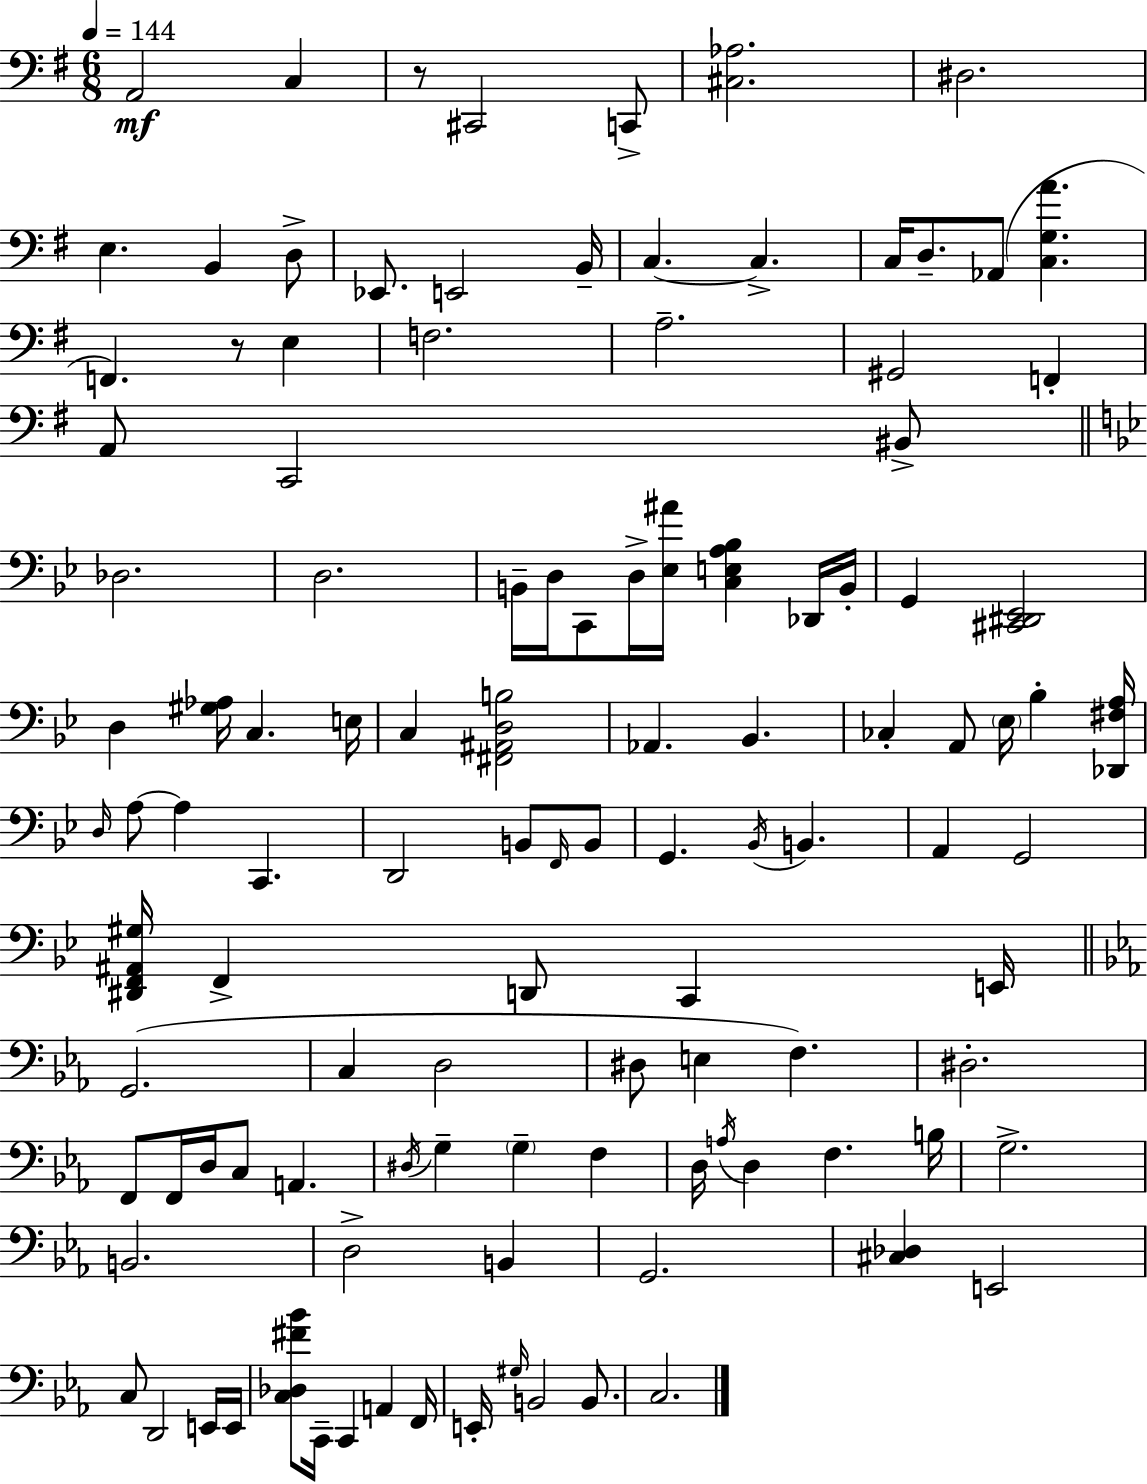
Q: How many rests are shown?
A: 2